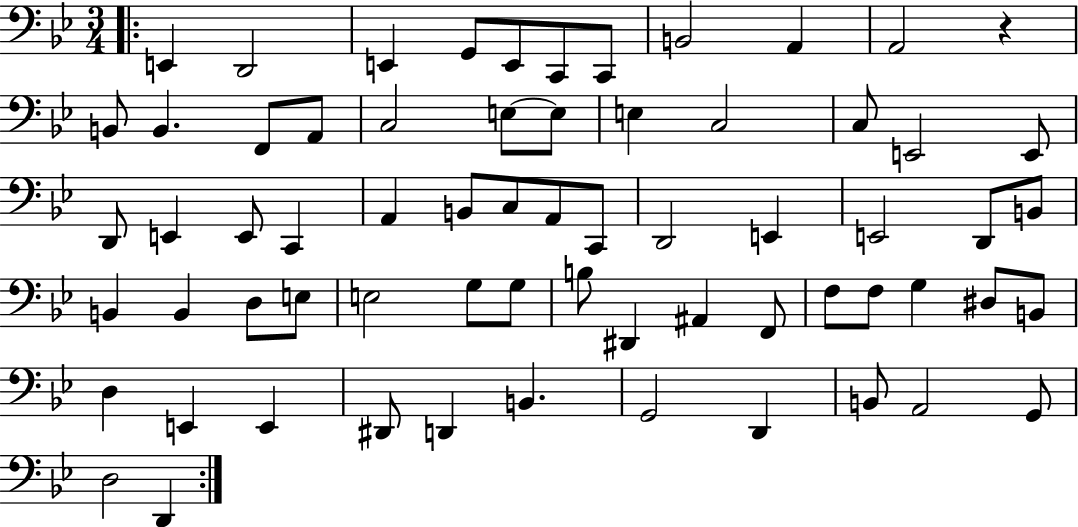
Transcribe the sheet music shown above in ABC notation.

X:1
T:
M:3/4
L:1/8
K:Bb clef=bass
|: =E,,2 D,,4 | =E,,2 G,, =E,, C,, C,, | =B,,4 A,,2 | A,,4 z2 |
=B,, =B,,3 F,, A,, | C,4 =E,- =E, | =E,2 C,4 | C, =E,,4 =E,, |
D,, =E,,2 =E,, C,,2 | A,,2 =B,, C, A,, C,, | D,,4 =E,,2 | =E,,4 D,, =B,, |
=B,,2 =B,,2 D, =E, | =E,4 G, G, | =B, ^D,,2 ^A,,2 F,, | F, F, G,2 ^D, =B,, |
D,2 =E,,2 =E,,2 | ^D,, =D,,2 =B,,3 | G,,4 D,,2 | =B,, A,,4 G,, |
D,4 D,,2 :|